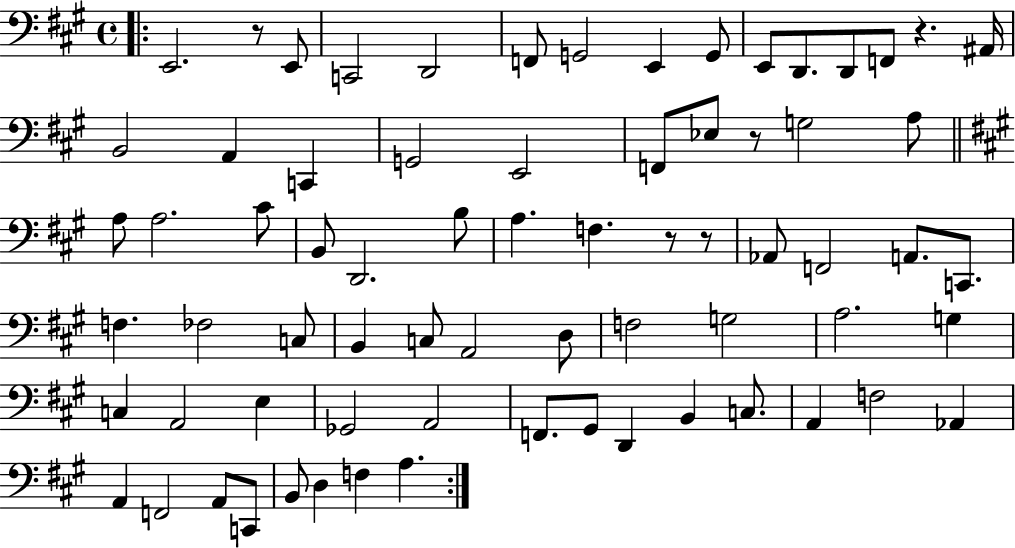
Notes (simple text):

E2/h. R/e E2/e C2/h D2/h F2/e G2/h E2/q G2/e E2/e D2/e. D2/e F2/e R/q. A#2/s B2/h A2/q C2/q G2/h E2/h F2/e Eb3/e R/e G3/h A3/e A3/e A3/h. C#4/e B2/e D2/h. B3/e A3/q. F3/q. R/e R/e Ab2/e F2/h A2/e. C2/e. F3/q. Fb3/h C3/e B2/q C3/e A2/h D3/e F3/h G3/h A3/h. G3/q C3/q A2/h E3/q Gb2/h A2/h F2/e. G#2/e D2/q B2/q C3/e. A2/q F3/h Ab2/q A2/q F2/h A2/e C2/e B2/e D3/q F3/q A3/q.